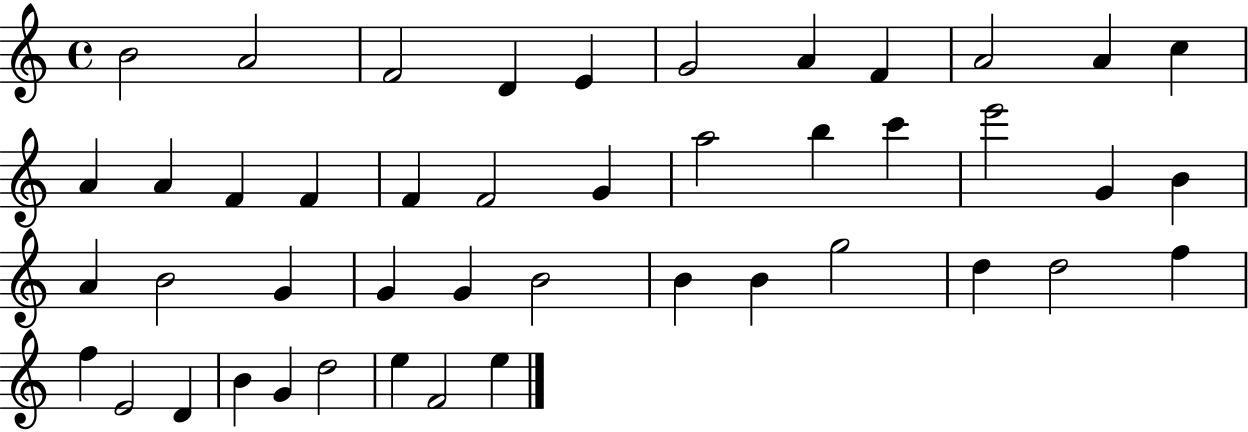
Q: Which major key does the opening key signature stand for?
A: C major